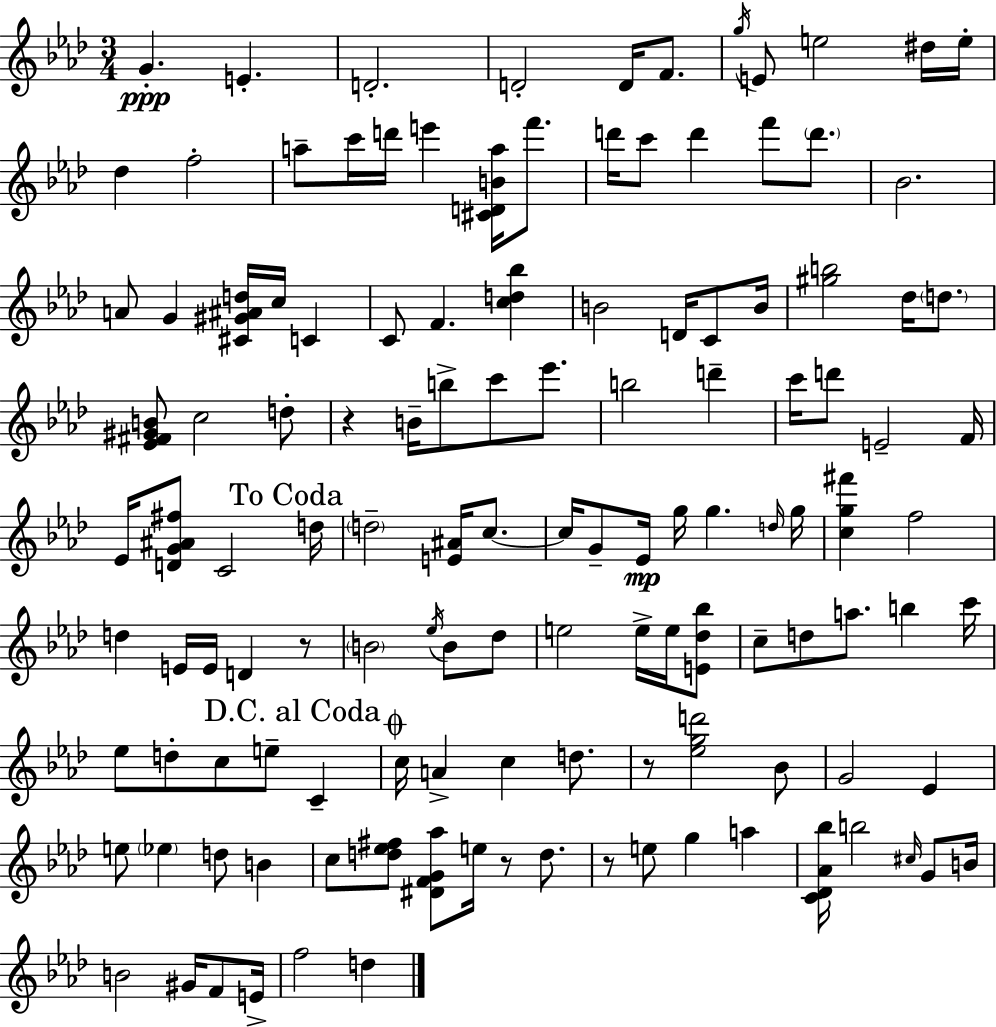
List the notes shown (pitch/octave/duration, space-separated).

G4/q. E4/q. D4/h. D4/h D4/s F4/e. {G5/s} E4/e E5/h D#5/s E5/s Db5/q F5/h A5/e C6/s D6/s E6/q [C#4,D4,B4,A5]/s F6/e. D6/s C6/e D6/q F6/e D6/e. Bb4/h. A4/e G4/q [C#4,G#4,A#4,D5]/s C5/s C4/q C4/e F4/q. [C5,D5,Bb5]/q B4/h D4/s C4/e B4/s [G#5,B5]/h Db5/s D5/e. [Eb4,F#4,G#4,B4]/e C5/h D5/e R/q B4/s B5/e C6/e Eb6/e. B5/h D6/q C6/s D6/e E4/h F4/s Eb4/s [D4,G4,A#4,F#5]/e C4/h D5/s D5/h [E4,A#4]/s C5/e. C5/s G4/e Eb4/s G5/s G5/q. {D5/s} G5/s [C5,G5,F#6]/q F5/h D5/q E4/s E4/s D4/q R/e B4/h {Eb5/s} B4/e Db5/e E5/h E5/s E5/s [E4,Db5,Bb5]/e C5/e D5/e A5/e. B5/q C6/s Eb5/e D5/e C5/e E5/e C4/q C5/s A4/q C5/q D5/e. R/e [Eb5,G5,D6]/h Bb4/e G4/h Eb4/q E5/e Eb5/q D5/e B4/q C5/e [D5,Eb5,F#5]/e [D#4,F4,G4,Ab5]/e E5/s R/e D5/e. R/e E5/e G5/q A5/q [C4,Db4,Ab4,Bb5]/s B5/h {C#5/s} G4/e B4/s B4/h G#4/s F4/e E4/s F5/h D5/q